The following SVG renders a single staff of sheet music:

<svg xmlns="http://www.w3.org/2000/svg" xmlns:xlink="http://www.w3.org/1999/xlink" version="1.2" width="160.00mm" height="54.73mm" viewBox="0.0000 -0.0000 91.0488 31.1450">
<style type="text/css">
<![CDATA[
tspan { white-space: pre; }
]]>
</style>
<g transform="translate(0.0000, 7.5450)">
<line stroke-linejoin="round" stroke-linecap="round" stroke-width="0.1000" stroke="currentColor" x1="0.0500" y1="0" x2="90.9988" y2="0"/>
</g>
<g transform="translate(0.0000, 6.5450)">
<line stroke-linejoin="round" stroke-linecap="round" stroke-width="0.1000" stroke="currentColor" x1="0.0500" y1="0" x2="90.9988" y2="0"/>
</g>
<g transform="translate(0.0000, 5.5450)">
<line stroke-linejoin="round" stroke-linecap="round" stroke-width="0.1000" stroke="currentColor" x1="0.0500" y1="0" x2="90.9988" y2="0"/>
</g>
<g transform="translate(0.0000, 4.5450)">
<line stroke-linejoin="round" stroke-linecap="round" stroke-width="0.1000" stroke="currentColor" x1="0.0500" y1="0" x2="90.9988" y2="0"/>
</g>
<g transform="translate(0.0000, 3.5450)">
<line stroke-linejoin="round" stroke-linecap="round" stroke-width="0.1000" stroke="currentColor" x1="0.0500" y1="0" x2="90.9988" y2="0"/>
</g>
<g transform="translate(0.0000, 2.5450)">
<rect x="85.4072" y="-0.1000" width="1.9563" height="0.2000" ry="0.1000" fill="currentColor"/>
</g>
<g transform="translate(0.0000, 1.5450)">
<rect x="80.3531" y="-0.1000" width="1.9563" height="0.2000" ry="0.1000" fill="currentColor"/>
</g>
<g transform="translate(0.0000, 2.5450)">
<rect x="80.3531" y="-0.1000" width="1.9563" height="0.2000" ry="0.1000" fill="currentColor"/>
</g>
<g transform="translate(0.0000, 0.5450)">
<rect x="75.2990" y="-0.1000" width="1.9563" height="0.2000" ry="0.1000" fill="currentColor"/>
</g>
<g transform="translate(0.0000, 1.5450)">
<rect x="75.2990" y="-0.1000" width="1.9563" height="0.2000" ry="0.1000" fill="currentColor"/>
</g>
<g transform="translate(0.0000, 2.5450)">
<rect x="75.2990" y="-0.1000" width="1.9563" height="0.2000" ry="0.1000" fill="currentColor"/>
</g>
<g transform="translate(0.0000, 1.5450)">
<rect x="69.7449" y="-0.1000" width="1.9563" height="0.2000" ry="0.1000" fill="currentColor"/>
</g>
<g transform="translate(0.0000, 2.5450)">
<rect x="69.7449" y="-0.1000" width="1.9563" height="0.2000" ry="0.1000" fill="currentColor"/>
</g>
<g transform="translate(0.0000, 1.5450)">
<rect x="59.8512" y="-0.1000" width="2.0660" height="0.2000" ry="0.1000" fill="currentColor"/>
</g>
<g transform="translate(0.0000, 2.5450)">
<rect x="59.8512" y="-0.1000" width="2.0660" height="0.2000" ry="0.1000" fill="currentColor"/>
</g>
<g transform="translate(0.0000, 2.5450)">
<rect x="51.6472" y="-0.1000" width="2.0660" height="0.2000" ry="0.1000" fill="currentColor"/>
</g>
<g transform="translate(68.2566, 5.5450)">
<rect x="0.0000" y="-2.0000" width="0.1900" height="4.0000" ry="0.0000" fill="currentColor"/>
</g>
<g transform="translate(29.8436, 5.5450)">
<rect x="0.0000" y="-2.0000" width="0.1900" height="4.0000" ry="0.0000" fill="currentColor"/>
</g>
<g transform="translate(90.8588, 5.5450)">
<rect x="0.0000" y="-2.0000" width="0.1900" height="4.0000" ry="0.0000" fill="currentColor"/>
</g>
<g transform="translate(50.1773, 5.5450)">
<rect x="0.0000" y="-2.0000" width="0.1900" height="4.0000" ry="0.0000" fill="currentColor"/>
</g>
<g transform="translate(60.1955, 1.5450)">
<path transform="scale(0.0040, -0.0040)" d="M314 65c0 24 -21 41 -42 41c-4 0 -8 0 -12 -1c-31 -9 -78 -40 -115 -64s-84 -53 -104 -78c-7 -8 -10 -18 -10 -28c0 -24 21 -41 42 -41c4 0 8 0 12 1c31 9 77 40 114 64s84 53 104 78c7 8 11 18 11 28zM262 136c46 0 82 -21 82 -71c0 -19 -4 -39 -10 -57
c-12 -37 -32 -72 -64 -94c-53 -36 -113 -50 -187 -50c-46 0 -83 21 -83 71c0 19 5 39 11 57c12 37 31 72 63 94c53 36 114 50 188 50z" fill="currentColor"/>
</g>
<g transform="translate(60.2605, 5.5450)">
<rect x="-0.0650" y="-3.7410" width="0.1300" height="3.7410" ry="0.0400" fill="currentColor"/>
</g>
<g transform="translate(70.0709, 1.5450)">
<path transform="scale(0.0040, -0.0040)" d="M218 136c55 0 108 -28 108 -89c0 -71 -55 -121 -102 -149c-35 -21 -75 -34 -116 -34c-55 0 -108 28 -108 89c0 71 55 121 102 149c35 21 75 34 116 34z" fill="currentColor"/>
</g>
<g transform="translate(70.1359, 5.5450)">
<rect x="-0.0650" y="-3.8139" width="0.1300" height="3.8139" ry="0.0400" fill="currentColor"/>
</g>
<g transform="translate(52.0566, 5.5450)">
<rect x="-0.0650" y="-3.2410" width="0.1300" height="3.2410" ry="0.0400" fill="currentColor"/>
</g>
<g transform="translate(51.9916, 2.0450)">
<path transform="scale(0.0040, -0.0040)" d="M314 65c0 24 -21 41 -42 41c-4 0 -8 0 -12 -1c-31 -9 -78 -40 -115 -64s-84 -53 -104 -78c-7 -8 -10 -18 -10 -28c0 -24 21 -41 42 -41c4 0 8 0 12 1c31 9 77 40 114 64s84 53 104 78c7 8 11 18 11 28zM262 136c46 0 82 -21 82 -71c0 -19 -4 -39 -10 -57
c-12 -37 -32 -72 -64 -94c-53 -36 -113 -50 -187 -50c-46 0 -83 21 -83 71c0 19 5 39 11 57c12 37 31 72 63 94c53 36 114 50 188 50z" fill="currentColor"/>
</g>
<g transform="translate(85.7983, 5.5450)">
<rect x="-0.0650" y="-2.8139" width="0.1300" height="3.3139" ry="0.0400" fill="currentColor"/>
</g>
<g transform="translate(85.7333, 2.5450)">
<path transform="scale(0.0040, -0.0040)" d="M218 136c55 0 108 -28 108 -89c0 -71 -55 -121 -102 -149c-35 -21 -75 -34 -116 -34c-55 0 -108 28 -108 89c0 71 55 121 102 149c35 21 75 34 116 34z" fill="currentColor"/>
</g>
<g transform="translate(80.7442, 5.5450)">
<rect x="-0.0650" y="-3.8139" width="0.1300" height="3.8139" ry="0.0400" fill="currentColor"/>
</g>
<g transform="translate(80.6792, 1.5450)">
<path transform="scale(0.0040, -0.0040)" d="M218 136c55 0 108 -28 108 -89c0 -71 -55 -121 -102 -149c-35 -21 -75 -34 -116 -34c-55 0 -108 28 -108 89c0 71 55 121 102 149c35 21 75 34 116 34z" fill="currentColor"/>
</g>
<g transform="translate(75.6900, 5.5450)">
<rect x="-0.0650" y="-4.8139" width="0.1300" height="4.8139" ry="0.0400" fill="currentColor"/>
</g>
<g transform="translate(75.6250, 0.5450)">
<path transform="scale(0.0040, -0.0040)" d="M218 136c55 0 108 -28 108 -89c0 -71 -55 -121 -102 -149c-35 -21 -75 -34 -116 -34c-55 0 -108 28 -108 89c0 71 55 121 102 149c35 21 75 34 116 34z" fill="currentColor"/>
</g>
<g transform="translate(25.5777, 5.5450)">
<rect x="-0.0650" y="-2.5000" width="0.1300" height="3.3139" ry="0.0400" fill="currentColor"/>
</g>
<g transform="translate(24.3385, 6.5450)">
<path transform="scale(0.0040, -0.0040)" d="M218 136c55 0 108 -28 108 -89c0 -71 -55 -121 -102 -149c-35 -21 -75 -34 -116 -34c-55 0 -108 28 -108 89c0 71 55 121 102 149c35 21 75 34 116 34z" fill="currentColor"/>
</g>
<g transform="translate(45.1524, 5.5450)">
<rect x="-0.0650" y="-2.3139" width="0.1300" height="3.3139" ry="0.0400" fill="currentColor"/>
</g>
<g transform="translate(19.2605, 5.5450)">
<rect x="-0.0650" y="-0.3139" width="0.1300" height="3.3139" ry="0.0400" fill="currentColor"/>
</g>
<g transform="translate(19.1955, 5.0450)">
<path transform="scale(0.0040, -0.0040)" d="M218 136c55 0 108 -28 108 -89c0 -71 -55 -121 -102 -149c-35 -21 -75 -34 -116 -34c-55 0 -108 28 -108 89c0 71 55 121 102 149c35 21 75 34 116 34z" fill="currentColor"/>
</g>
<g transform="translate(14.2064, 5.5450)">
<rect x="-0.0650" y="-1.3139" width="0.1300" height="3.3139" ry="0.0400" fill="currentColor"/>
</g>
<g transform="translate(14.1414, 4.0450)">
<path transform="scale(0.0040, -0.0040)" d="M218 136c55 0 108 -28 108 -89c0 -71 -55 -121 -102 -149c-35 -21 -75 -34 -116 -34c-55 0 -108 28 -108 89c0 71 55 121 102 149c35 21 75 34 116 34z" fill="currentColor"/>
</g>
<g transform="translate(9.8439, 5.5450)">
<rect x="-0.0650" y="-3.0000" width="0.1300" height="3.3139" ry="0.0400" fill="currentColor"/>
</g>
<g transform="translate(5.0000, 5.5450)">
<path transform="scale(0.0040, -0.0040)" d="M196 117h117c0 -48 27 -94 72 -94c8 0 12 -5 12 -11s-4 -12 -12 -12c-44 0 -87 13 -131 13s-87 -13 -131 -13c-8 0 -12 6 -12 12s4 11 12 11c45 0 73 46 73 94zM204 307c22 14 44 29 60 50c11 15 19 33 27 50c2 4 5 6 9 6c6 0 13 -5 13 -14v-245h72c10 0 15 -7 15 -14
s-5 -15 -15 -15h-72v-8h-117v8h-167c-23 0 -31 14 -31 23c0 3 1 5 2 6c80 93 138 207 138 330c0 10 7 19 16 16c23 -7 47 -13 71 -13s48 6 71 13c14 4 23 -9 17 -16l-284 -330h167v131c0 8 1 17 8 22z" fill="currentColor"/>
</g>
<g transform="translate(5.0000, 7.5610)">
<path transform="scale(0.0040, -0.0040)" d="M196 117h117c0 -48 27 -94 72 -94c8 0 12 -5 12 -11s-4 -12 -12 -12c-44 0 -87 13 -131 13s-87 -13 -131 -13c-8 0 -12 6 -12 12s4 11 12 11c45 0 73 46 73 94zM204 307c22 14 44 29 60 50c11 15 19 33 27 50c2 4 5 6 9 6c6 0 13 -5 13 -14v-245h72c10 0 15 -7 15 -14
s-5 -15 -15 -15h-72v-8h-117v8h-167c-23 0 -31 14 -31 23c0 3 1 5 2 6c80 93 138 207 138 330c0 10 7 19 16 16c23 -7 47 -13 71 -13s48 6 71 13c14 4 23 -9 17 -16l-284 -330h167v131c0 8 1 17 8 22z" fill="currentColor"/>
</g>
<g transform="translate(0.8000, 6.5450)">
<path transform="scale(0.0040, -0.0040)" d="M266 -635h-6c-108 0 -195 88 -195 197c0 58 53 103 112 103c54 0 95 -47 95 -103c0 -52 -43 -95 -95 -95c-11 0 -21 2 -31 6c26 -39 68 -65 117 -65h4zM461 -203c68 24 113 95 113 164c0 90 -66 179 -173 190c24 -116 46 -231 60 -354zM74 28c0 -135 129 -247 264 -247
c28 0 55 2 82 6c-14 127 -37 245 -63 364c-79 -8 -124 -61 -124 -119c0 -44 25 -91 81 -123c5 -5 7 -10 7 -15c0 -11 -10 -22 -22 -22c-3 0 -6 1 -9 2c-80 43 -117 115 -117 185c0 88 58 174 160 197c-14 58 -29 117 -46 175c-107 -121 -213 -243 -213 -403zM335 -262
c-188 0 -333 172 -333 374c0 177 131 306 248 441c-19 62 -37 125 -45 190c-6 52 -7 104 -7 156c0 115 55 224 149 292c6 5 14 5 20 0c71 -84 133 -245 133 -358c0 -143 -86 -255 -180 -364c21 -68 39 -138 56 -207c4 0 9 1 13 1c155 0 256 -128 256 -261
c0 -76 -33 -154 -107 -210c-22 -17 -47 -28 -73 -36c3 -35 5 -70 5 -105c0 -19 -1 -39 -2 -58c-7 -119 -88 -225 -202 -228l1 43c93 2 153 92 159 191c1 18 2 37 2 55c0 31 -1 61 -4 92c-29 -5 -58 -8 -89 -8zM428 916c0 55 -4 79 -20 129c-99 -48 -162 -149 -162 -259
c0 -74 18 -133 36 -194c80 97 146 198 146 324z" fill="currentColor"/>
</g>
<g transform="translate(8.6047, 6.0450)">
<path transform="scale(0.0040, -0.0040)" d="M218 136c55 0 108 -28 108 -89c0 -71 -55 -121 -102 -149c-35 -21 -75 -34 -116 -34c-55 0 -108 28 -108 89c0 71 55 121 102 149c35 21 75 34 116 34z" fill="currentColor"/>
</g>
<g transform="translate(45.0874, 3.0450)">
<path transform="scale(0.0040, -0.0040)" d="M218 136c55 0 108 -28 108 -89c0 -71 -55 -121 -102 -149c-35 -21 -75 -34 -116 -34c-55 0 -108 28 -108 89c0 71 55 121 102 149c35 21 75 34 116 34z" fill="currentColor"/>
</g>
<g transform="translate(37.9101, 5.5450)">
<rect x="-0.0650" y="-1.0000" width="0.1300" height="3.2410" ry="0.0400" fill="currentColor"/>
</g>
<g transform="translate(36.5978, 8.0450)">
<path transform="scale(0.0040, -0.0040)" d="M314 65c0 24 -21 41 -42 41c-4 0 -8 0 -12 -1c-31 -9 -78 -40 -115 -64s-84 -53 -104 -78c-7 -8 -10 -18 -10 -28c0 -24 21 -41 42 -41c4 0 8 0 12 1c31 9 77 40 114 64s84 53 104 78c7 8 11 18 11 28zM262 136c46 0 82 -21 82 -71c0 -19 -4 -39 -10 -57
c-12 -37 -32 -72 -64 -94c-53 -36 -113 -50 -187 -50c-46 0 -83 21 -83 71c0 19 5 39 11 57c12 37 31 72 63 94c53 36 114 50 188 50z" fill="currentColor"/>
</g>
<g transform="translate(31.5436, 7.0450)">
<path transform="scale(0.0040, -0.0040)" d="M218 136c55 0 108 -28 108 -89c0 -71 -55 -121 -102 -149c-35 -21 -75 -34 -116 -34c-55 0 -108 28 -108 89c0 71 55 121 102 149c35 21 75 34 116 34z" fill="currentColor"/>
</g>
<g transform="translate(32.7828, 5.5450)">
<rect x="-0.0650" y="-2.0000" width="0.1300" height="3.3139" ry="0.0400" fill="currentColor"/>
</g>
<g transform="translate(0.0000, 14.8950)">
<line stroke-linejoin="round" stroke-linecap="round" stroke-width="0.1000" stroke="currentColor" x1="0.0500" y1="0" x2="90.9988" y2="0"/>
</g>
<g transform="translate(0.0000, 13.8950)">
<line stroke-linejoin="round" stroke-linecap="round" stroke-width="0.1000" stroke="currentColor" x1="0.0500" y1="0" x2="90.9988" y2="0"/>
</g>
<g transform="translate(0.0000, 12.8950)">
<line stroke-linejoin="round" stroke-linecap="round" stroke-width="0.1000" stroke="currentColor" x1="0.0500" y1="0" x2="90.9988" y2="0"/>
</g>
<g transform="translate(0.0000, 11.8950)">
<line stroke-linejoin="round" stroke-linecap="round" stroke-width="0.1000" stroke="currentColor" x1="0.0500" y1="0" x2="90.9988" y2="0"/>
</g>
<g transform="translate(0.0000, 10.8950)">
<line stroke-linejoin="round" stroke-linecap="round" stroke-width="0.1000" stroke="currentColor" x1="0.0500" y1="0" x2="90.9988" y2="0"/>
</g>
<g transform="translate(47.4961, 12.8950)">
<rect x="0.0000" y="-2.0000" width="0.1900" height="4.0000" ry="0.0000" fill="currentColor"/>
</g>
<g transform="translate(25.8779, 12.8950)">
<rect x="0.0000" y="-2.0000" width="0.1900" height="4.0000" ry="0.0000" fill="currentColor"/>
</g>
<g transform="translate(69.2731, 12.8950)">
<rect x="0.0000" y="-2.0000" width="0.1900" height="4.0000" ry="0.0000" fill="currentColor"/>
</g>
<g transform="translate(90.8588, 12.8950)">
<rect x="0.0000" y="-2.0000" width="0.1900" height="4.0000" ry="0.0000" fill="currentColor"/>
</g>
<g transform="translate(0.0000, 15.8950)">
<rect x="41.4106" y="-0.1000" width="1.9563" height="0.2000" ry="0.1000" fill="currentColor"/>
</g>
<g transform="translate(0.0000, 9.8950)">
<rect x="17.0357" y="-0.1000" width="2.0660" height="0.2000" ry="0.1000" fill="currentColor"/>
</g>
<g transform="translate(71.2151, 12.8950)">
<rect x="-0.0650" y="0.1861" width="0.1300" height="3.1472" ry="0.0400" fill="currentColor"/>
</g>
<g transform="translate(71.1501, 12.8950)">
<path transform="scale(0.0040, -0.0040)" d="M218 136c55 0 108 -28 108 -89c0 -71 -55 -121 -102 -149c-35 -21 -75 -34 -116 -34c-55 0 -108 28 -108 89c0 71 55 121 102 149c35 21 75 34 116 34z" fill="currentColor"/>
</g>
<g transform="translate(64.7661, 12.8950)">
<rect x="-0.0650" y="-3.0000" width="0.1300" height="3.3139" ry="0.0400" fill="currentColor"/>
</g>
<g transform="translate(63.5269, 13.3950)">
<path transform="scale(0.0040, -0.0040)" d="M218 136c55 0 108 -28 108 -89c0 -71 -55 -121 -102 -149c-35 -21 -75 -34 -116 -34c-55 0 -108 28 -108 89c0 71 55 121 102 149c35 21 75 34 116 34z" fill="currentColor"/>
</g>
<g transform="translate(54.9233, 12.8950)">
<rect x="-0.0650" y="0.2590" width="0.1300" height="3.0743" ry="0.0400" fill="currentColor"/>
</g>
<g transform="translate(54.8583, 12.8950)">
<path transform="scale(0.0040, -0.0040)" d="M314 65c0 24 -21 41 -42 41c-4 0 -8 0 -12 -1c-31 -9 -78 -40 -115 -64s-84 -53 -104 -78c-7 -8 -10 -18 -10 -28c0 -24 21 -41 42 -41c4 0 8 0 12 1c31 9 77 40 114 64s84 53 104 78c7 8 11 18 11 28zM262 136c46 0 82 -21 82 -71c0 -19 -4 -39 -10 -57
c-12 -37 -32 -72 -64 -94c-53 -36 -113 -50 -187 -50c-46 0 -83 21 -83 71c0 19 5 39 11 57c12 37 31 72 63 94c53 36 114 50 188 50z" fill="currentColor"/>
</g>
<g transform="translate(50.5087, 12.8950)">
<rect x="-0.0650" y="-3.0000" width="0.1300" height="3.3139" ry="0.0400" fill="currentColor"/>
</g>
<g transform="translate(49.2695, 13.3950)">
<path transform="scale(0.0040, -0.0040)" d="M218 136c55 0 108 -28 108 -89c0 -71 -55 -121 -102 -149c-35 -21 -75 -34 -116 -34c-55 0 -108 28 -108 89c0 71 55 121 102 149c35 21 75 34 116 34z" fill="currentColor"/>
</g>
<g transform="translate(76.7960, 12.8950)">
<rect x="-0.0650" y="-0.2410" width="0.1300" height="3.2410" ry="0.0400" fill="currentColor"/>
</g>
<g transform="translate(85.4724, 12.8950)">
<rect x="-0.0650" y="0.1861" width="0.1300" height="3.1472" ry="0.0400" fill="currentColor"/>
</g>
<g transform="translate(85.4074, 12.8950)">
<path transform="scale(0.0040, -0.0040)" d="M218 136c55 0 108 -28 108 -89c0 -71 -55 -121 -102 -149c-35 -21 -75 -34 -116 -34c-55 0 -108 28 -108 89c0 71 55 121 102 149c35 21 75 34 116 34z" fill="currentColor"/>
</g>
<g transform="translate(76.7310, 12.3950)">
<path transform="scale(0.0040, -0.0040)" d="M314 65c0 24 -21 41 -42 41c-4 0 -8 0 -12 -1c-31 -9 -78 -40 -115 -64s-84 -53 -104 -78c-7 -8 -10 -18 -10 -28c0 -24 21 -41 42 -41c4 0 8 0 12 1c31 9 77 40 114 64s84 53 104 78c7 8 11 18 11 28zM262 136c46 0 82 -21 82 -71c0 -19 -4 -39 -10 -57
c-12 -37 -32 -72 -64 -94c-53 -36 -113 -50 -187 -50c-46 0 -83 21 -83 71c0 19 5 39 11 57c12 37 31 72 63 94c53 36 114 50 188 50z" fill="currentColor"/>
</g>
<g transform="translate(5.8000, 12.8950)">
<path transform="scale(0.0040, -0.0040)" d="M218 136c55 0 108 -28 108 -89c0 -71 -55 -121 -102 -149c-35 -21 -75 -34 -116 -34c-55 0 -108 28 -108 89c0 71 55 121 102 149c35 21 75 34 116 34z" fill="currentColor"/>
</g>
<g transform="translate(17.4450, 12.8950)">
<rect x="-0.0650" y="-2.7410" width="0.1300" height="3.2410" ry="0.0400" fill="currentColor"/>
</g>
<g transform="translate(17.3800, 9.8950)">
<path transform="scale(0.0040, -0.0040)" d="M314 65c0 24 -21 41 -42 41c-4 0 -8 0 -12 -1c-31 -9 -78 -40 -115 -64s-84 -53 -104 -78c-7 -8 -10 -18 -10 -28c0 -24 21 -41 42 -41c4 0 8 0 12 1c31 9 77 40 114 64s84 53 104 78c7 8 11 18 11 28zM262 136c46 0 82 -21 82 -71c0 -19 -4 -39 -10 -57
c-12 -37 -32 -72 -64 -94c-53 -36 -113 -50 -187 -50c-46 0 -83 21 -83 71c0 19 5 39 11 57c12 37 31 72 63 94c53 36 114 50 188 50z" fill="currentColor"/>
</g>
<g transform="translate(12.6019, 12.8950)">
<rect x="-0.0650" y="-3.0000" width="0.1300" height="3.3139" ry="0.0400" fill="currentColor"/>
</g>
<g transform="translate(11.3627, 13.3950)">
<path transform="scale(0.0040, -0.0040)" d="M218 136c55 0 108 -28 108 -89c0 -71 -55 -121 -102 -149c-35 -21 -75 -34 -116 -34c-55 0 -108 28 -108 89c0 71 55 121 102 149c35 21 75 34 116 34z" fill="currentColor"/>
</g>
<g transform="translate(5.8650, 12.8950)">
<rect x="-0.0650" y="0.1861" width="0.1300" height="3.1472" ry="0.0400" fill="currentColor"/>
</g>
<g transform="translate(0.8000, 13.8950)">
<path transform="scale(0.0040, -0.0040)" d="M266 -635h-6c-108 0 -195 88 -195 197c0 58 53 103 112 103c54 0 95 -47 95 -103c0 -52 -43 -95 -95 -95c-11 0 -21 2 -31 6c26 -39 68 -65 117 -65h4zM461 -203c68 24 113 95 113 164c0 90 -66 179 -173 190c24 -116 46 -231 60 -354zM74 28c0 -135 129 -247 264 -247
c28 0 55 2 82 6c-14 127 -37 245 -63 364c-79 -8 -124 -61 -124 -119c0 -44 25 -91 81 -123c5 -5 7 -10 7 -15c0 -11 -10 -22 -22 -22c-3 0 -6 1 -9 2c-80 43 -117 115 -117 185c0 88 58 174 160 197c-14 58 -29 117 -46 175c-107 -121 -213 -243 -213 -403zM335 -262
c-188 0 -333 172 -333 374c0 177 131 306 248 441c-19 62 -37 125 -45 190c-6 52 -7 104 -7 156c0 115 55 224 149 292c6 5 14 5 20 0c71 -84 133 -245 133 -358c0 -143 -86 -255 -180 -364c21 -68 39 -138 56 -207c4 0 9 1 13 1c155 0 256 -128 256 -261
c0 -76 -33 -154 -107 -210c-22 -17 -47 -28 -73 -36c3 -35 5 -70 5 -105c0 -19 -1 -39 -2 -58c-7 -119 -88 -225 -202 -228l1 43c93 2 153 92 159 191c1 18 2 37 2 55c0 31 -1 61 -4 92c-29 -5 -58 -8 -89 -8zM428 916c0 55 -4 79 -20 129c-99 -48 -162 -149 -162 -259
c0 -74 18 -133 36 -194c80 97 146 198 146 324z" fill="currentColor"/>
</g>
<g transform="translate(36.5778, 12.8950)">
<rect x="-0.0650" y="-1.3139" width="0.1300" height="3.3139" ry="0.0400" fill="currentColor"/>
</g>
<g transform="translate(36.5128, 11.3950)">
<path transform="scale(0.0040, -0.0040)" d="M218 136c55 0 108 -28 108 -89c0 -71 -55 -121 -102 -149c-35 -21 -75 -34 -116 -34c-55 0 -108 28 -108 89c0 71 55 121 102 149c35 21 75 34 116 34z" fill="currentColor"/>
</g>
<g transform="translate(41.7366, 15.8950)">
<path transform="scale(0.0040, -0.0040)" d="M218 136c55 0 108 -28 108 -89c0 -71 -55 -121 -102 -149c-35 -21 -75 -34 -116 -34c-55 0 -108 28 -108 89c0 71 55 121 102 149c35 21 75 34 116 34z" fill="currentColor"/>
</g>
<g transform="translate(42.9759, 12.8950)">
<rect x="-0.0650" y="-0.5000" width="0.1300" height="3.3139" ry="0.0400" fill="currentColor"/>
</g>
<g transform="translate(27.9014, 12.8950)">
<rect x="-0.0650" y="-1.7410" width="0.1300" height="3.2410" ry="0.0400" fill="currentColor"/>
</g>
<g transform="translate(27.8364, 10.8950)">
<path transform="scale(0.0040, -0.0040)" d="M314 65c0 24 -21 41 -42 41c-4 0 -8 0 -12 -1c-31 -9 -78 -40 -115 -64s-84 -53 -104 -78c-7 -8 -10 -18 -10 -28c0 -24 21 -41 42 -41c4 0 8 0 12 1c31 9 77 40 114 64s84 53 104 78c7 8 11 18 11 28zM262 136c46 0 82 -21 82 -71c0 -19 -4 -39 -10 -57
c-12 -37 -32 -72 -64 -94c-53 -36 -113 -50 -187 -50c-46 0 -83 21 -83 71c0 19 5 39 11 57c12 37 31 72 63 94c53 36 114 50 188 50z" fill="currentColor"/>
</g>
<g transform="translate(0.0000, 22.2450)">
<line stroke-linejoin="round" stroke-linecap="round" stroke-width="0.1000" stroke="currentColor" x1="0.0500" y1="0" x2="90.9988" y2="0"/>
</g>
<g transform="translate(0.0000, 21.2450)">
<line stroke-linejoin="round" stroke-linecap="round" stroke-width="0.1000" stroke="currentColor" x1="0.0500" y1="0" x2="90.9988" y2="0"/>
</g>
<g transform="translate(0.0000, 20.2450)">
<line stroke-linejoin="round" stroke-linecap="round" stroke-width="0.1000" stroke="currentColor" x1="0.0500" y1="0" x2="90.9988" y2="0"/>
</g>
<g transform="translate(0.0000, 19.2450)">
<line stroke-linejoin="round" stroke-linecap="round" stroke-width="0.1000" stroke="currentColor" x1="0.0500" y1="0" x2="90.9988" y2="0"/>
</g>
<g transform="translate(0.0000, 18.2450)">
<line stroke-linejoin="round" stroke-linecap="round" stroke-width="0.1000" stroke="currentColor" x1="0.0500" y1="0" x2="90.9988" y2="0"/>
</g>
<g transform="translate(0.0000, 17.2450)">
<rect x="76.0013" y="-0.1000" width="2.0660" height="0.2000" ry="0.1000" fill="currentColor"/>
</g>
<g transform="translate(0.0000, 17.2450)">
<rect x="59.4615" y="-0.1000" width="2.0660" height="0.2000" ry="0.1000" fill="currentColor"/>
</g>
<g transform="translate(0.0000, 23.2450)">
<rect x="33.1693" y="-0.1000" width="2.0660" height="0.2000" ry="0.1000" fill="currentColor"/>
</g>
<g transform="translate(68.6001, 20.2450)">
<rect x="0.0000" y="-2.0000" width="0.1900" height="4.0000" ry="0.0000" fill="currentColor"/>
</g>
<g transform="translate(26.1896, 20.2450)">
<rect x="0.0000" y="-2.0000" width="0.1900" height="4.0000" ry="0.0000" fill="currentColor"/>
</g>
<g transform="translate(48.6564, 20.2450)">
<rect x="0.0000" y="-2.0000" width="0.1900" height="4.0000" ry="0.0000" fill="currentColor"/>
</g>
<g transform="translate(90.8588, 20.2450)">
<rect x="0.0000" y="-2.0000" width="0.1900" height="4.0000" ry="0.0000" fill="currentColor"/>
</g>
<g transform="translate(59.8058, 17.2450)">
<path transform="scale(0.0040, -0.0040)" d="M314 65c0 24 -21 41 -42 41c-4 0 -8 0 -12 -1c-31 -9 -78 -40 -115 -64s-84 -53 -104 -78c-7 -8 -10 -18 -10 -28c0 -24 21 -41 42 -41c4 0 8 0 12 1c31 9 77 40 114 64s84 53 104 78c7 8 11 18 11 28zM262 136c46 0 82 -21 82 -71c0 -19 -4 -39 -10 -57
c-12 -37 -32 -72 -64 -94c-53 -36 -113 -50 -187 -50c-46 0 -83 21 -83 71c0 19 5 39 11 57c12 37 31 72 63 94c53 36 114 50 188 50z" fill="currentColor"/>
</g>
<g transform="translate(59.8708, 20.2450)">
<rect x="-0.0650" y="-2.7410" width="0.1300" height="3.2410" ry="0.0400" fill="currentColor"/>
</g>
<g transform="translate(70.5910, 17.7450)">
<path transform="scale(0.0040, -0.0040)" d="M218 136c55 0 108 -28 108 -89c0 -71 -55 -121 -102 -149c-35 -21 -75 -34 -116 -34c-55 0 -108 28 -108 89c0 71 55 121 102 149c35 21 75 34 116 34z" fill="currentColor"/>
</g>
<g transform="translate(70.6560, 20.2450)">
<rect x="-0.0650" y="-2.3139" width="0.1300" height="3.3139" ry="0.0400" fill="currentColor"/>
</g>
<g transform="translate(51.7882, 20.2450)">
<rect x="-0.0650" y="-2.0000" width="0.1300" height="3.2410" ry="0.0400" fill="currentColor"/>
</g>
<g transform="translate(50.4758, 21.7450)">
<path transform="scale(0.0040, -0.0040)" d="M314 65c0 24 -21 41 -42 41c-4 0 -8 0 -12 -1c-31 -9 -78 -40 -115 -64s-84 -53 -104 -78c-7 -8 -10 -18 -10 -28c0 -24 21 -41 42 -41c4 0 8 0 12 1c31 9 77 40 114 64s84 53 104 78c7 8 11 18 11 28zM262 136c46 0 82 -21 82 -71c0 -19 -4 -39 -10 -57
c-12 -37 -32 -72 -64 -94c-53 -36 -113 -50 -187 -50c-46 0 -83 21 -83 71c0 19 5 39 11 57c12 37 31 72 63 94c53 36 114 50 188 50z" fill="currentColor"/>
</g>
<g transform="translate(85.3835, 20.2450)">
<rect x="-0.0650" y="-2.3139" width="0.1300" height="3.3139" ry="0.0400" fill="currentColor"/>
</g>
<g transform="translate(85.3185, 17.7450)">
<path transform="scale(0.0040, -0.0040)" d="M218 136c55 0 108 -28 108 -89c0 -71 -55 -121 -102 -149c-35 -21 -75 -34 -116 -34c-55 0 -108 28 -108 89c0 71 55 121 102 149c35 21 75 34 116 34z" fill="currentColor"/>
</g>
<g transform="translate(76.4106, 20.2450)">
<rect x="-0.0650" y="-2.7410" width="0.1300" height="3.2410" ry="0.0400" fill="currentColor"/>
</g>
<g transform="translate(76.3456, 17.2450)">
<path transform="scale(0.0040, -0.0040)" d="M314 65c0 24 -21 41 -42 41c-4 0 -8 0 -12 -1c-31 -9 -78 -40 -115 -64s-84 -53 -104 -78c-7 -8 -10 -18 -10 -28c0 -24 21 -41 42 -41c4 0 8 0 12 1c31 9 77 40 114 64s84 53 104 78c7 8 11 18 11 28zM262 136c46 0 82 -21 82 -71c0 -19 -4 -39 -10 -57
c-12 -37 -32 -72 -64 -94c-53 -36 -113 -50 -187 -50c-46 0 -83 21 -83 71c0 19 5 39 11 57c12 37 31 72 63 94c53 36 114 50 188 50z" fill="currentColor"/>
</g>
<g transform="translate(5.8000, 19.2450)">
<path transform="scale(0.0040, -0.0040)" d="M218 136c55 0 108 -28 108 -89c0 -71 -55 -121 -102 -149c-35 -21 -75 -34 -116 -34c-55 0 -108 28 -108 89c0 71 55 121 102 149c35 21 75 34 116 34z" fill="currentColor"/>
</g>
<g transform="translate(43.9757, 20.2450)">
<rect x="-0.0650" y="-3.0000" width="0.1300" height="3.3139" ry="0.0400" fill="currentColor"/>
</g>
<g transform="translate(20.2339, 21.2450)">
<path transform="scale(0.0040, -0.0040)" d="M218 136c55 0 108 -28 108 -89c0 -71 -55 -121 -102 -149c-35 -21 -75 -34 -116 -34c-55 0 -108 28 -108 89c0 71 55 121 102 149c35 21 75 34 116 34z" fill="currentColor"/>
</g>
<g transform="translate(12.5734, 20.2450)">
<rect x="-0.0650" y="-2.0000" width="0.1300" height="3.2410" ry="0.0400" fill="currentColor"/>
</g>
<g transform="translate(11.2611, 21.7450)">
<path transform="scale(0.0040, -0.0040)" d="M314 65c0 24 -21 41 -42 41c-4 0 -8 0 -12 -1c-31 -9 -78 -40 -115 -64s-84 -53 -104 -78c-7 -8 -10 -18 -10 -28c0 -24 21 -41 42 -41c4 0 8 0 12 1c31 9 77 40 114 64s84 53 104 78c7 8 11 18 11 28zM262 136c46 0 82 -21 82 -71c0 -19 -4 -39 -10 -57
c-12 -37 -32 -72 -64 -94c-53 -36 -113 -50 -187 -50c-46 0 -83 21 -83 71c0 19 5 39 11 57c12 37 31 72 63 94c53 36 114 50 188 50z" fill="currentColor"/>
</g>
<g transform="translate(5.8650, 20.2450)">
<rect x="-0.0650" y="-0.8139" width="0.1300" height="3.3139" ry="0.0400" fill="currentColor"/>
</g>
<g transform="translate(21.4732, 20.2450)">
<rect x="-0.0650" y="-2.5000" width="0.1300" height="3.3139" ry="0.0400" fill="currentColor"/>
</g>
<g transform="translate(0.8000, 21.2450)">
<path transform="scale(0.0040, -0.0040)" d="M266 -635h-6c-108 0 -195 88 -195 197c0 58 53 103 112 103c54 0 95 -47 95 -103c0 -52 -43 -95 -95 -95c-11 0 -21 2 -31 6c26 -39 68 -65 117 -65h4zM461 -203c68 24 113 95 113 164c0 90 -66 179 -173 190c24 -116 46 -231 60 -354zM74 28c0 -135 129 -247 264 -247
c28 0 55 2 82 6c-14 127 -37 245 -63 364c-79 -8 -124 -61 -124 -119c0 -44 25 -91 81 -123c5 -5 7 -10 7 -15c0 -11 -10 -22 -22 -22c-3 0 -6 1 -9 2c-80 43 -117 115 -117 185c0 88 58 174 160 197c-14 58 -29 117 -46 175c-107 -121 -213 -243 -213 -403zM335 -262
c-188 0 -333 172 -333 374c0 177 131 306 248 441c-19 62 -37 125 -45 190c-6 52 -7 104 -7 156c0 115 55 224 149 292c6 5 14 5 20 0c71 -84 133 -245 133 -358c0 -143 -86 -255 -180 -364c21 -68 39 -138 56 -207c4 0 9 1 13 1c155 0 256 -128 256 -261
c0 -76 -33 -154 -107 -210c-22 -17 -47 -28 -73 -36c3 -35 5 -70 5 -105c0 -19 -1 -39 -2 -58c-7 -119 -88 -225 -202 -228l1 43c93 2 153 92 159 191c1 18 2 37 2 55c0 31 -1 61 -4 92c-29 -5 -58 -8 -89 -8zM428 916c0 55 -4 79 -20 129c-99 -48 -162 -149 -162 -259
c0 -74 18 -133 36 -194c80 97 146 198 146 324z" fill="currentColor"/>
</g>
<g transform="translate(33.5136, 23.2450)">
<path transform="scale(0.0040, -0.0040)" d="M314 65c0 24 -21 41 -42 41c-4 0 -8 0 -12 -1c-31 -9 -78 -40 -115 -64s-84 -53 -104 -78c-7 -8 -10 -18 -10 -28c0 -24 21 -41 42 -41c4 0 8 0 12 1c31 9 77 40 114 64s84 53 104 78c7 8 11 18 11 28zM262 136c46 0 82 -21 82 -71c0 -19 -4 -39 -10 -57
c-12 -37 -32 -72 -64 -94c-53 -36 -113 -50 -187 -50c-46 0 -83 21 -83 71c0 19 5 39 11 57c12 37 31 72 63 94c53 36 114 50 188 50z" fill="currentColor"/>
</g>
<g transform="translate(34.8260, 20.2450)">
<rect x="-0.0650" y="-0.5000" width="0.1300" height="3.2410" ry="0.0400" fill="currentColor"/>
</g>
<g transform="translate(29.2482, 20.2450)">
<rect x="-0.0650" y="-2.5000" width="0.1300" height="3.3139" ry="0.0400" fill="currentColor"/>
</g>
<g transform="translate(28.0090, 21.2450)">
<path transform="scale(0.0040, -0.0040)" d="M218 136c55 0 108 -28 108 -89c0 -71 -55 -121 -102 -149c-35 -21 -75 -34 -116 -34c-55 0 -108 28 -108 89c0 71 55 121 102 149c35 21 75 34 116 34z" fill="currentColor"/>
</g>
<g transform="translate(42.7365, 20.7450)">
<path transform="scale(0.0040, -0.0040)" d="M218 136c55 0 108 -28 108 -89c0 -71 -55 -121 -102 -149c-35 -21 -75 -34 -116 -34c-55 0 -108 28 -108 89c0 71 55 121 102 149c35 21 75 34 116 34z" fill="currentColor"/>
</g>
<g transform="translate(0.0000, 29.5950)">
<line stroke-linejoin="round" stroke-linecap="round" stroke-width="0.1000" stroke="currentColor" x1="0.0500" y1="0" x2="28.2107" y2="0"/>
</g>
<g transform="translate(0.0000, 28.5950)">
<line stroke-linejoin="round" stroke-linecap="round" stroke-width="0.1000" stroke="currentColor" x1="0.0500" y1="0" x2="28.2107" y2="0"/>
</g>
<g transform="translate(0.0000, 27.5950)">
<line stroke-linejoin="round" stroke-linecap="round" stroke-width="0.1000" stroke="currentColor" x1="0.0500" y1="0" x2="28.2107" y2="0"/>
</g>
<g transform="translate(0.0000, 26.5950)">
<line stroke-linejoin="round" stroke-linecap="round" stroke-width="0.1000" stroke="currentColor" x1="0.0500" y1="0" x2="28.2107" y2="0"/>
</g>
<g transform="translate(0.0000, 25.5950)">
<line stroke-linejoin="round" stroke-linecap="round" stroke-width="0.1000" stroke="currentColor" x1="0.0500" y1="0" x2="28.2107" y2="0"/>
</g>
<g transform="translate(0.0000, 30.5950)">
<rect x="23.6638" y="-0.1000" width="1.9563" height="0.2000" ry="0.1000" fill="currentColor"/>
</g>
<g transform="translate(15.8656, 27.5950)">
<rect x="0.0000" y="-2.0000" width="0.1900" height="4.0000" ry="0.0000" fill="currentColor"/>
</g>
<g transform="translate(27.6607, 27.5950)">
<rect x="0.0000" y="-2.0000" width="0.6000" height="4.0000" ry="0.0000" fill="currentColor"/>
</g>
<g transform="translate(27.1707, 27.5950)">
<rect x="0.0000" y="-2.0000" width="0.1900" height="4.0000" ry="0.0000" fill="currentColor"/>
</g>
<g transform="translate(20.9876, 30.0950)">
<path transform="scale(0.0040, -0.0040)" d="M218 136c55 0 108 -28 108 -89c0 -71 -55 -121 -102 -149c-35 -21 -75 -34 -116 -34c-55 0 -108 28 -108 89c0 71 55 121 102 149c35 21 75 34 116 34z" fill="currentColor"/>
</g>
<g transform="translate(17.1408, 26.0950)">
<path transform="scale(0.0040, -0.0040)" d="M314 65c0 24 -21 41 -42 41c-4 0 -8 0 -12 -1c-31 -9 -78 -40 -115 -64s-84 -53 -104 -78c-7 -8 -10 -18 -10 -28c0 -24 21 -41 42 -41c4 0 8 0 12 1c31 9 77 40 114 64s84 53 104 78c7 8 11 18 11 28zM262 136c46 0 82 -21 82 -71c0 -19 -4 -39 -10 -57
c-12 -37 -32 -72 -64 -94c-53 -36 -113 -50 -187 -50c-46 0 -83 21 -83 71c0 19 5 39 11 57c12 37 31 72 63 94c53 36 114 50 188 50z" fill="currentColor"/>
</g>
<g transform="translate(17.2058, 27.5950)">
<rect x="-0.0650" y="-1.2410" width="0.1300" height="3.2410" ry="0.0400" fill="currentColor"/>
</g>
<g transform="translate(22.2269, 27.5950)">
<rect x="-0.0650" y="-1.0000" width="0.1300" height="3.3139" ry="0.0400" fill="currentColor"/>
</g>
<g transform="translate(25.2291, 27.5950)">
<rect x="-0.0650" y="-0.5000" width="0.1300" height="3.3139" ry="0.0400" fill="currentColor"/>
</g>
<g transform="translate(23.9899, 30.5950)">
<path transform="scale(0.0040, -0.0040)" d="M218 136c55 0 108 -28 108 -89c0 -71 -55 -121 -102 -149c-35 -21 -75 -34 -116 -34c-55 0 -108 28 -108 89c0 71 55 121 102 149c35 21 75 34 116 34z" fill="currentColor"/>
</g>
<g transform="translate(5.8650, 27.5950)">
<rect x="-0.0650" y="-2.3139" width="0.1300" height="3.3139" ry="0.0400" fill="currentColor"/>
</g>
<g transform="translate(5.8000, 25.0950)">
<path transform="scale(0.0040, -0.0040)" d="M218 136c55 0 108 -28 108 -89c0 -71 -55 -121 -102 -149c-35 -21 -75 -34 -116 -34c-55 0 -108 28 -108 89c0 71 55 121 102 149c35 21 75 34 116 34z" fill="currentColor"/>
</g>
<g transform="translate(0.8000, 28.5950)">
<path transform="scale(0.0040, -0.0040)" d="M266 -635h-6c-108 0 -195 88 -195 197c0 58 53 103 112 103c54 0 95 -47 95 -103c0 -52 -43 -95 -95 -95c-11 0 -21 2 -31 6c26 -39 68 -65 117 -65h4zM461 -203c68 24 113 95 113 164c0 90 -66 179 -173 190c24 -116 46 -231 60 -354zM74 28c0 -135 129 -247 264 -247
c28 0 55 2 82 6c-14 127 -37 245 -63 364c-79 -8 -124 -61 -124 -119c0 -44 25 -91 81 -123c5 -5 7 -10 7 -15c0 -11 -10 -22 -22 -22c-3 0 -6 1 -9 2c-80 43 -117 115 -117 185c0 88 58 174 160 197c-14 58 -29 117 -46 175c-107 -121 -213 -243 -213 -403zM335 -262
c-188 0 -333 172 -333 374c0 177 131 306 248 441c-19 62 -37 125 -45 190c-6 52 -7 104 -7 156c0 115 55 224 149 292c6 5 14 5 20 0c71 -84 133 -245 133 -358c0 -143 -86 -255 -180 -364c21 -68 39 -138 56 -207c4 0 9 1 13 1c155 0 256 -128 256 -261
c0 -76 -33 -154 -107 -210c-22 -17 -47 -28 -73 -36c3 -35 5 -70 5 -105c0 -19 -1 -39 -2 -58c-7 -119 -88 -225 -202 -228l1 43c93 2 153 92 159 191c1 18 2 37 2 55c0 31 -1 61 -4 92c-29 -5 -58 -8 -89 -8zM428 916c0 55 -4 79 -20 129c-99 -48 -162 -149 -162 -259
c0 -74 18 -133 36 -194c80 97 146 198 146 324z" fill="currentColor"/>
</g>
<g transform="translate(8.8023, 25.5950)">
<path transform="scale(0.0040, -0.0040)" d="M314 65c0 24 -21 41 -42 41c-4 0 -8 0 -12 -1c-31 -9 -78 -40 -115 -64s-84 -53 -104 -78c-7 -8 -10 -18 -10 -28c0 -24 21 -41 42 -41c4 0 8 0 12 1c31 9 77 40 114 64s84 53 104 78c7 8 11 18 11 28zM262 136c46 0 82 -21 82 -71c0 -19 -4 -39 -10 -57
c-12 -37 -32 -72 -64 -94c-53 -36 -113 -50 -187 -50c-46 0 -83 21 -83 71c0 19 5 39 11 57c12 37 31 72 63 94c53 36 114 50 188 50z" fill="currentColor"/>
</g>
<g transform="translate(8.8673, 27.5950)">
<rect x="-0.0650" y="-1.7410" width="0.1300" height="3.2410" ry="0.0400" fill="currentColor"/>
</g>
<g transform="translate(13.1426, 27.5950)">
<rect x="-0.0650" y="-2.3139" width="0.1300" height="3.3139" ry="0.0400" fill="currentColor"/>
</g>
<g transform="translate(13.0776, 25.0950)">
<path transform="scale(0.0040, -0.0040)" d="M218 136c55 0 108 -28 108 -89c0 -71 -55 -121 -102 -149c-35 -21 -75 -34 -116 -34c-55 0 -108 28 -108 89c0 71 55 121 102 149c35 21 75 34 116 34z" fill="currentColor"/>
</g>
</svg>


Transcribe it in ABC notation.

X:1
T:
M:4/4
L:1/8
K:C
A2 e2 c2 G2 | F2 D4 g2 | b4 c'4 | c'2 e'2 c'2 a2 |
B2 A2 a4 | f4 e2 C2 | A2 B4 A2 | B2 c4 B2 |
d2 F4 G2 | G2 C4 A2 | F4 a4 | g2 a4 g2 |
g2 f4 g2 | e4 D2 C2 |]